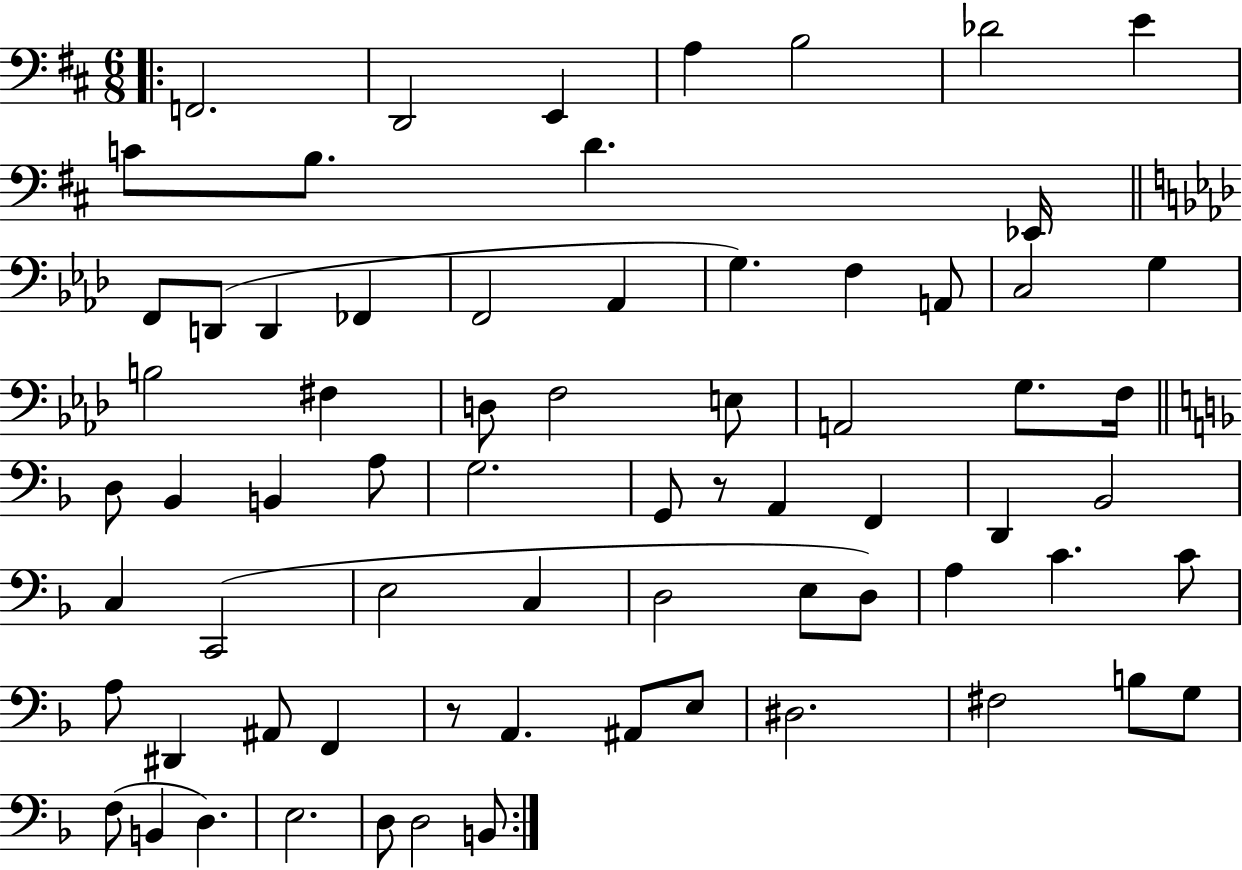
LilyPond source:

{
  \clef bass
  \numericTimeSignature
  \time 6/8
  \key d \major
  \repeat volta 2 { \bar ".|:" f,2. | d,2 e,4 | a4 b2 | des'2 e'4 | \break c'8 b8. d'4. ees,16 | \bar "||" \break \key aes \major f,8 d,8( d,4 fes,4 | f,2 aes,4 | g4.) f4 a,8 | c2 g4 | \break b2 fis4 | d8 f2 e8 | a,2 g8. f16 | \bar "||" \break \key f \major d8 bes,4 b,4 a8 | g2. | g,8 r8 a,4 f,4 | d,4 bes,2 | \break c4 c,2( | e2 c4 | d2 e8 d8) | a4 c'4. c'8 | \break a8 dis,4 ais,8 f,4 | r8 a,4. ais,8 e8 | dis2. | fis2 b8 g8 | \break f8( b,4 d4.) | e2. | d8 d2 b,8 | }
}